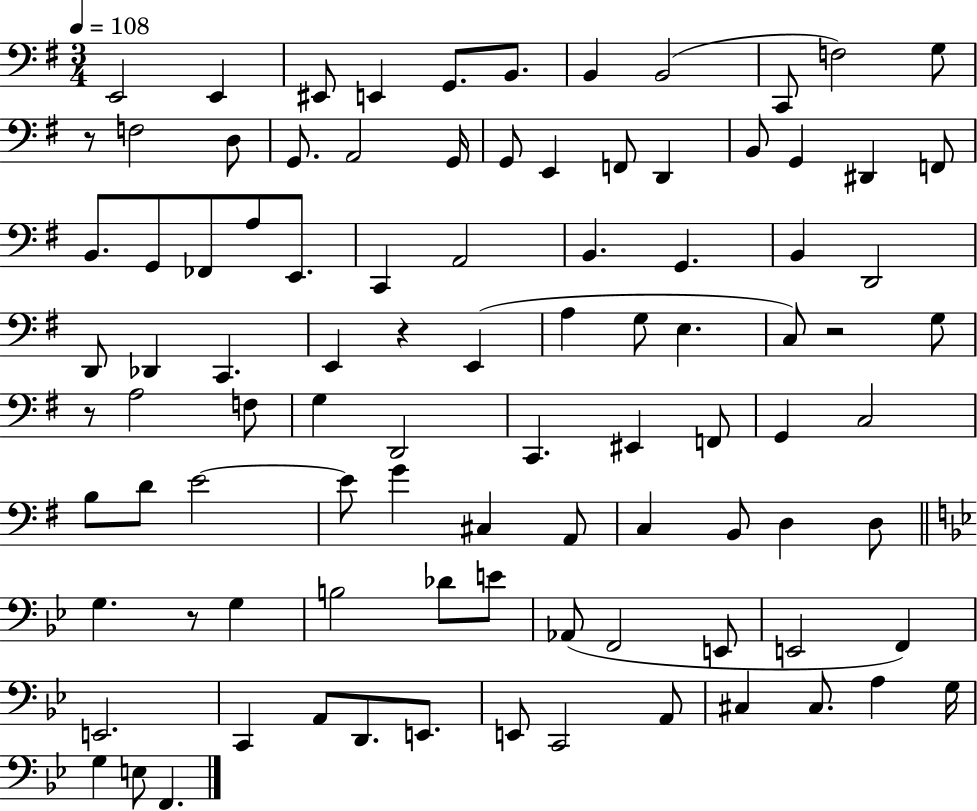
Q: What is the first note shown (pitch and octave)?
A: E2